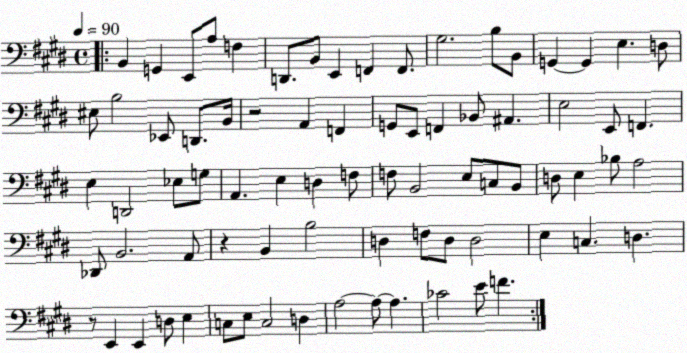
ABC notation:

X:1
T:
M:C
L:1/8
Q:1/4=90
K:E clef=bass
|: B,,2 =G,,2 E,, A, =F,2 | =D,,3/2 B,, E,,2 =F,,2 =F,,3/2 | G,6 B, B,, | =G,,2- =G,,2 E,3 =D, |
^E, B,4 _E,, =D,,3/2 B,,/2 | z4 A,,2 =F,,2 | =G,, E,, =F,,2 _B,, ^A,,3 | E,4 E,, =F,,3 |
E,2 =D,,4 _E, =G, | A,,3 E,2 =D,2 =F, | =F, B,,4 E, =C, B,, | =D, E,2 _B, A,4 |
_D,, B,,6 A,, | z2 B,,2 B,4 | =D,2 =F, =D, =D,4 | E,2 =C,3 =D,3 |
z E,,2 E,,2 =D, E,2 | =C, E, =C,4 =D,2 | A,4- A,- A,3 | _C4 E =F3 :|